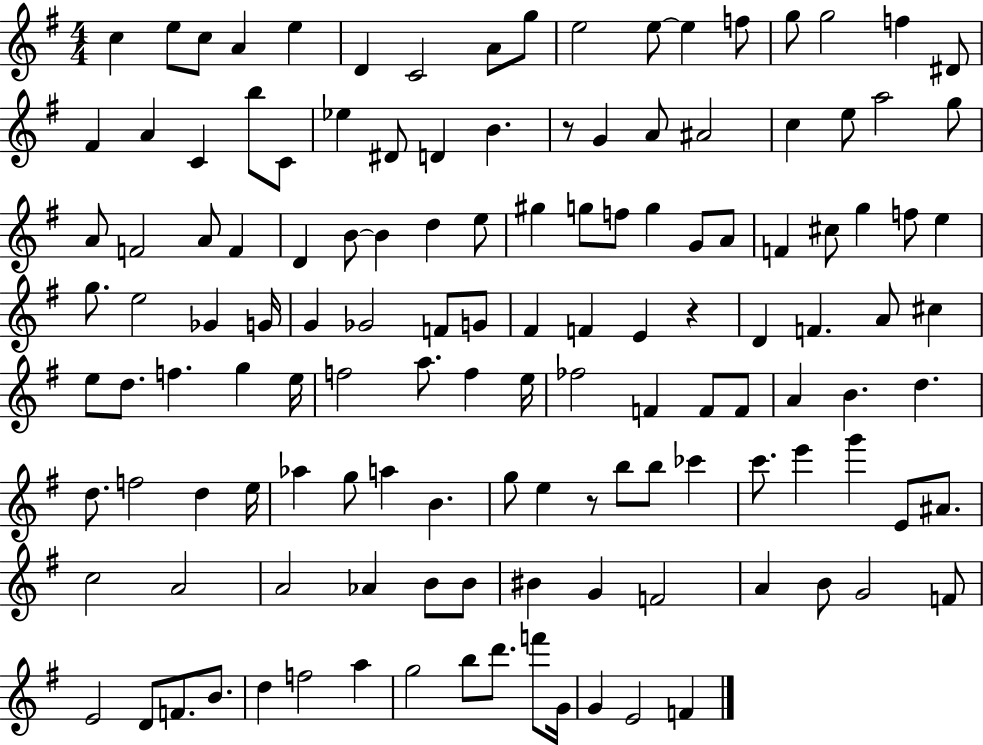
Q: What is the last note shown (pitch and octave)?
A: F4